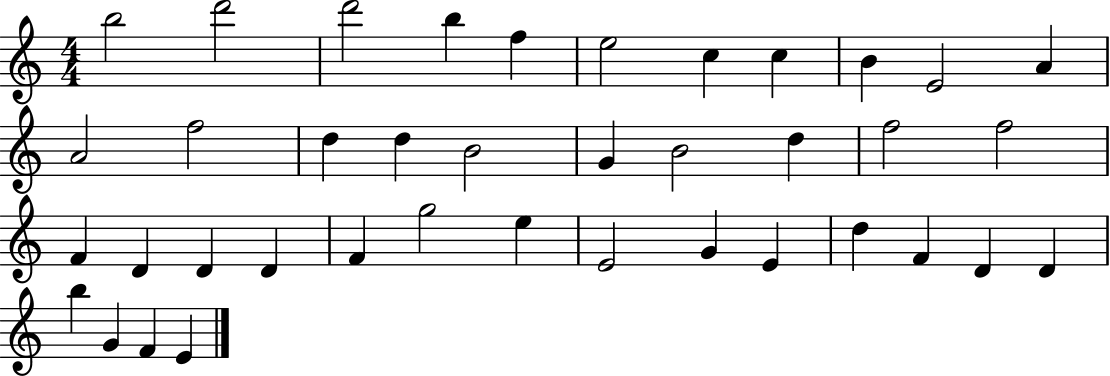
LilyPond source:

{
  \clef treble
  \numericTimeSignature
  \time 4/4
  \key c \major
  b''2 d'''2 | d'''2 b''4 f''4 | e''2 c''4 c''4 | b'4 e'2 a'4 | \break a'2 f''2 | d''4 d''4 b'2 | g'4 b'2 d''4 | f''2 f''2 | \break f'4 d'4 d'4 d'4 | f'4 g''2 e''4 | e'2 g'4 e'4 | d''4 f'4 d'4 d'4 | \break b''4 g'4 f'4 e'4 | \bar "|."
}